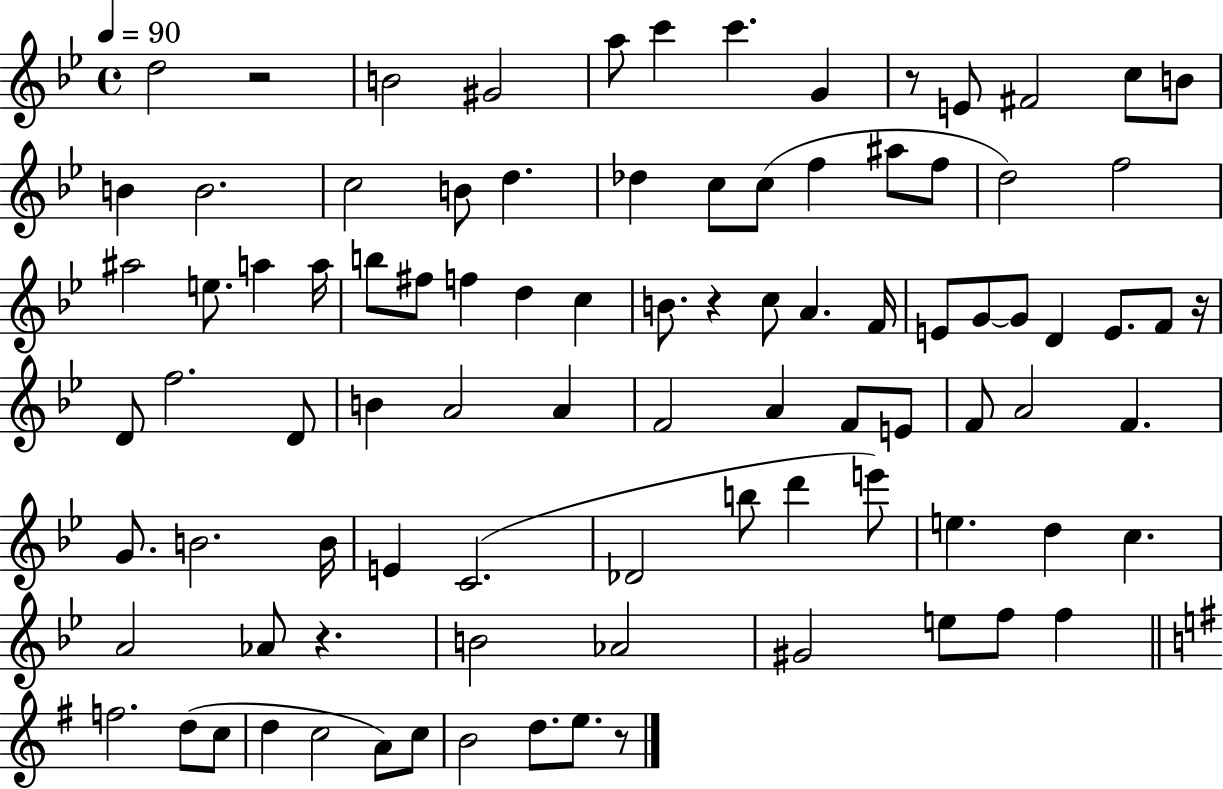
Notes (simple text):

D5/h R/h B4/h G#4/h A5/e C6/q C6/q. G4/q R/e E4/e F#4/h C5/e B4/e B4/q B4/h. C5/h B4/e D5/q. Db5/q C5/e C5/e F5/q A#5/e F5/e D5/h F5/h A#5/h E5/e. A5/q A5/s B5/e F#5/e F5/q D5/q C5/q B4/e. R/q C5/e A4/q. F4/s E4/e G4/e G4/e D4/q E4/e. F4/e R/s D4/e F5/h. D4/e B4/q A4/h A4/q F4/h A4/q F4/e E4/e F4/e A4/h F4/q. G4/e. B4/h. B4/s E4/q C4/h. Db4/h B5/e D6/q E6/e E5/q. D5/q C5/q. A4/h Ab4/e R/q. B4/h Ab4/h G#4/h E5/e F5/e F5/q F5/h. D5/e C5/e D5/q C5/h A4/e C5/e B4/h D5/e. E5/e. R/e